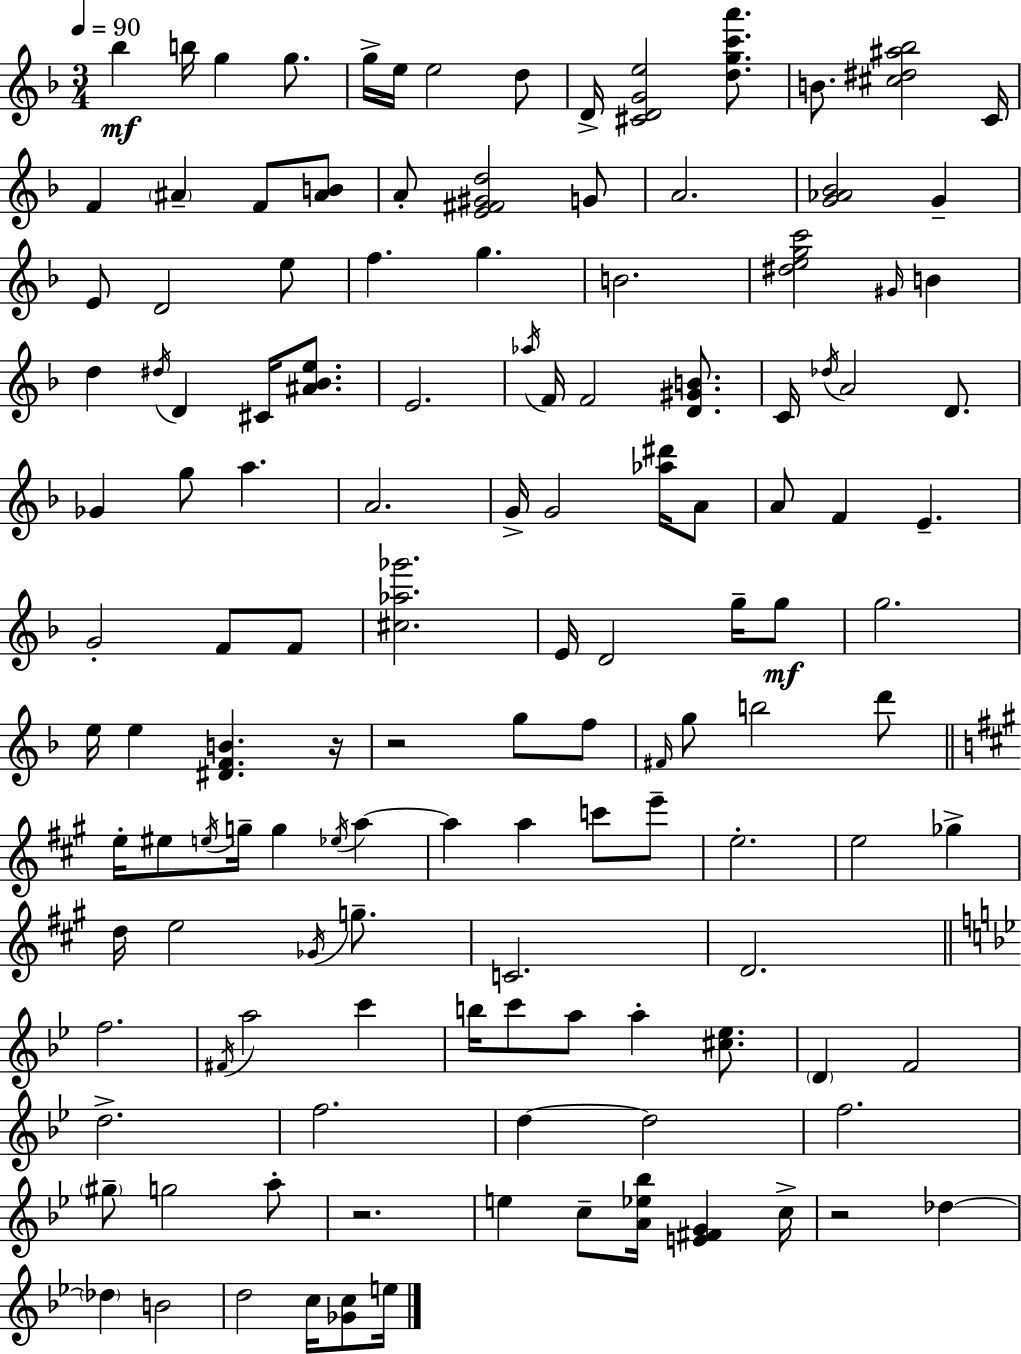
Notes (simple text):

Bb5/q B5/s G5/q G5/e. G5/s E5/s E5/h D5/e D4/s [C#4,D4,G4,E5]/h [D5,G5,C6,A6]/e. B4/e. [C#5,D#5,A#5,Bb5]/h C4/s F4/q A#4/q F4/e [A#4,B4]/e A4/e [E4,F#4,G#4,D5]/h G4/e A4/h. [G4,Ab4,Bb4]/h G4/q E4/e D4/h E5/e F5/q. G5/q. B4/h. [D#5,E5,G5,C6]/h {G#4/s} B4/q D5/q {D#5/s} D4/q C#4/s [A#4,Bb4,E5]/e. E4/h. {Ab5/s} F4/s F4/h [D4,G#4,B4]/e. C4/s {Db5/s} A4/h D4/e. Gb4/q G5/e A5/q. A4/h. G4/s G4/h [Ab5,D#6]/s A4/e A4/e F4/q E4/q. G4/h F4/e F4/e [C#5,Ab5,Gb6]/h. E4/s D4/h G5/s G5/e G5/h. E5/s E5/q [D#4,F4,B4]/q. R/s R/h G5/e F5/e {F#4/s} G5/e B5/h D6/e E5/s E#5/e {E5/s} G5/s G5/q {Eb5/s} A5/q A5/q A5/q C6/e E6/e E5/h. E5/h Gb5/q D5/s E5/h {Gb4/s} G5/e. C4/h. D4/h. F5/h. {F#4/s} A5/h C6/q B5/s C6/e A5/e A5/q [C#5,Eb5]/e. D4/q F4/h D5/h. F5/h. D5/q D5/h F5/h. G#5/e G5/h A5/e R/h. E5/q C5/e [A4,Eb5,Bb5]/s [E4,F#4,G4]/q C5/s R/h Db5/q Db5/q B4/h D5/h C5/s [Gb4,C5]/e E5/s